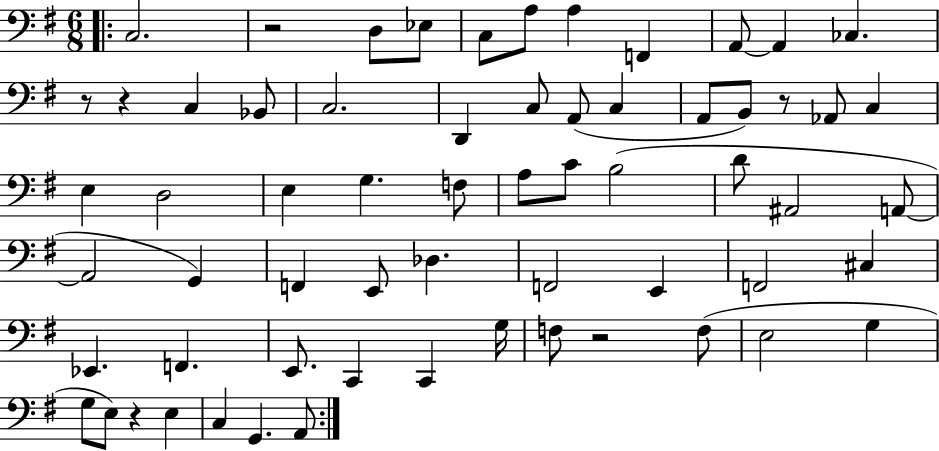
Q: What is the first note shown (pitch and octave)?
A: C3